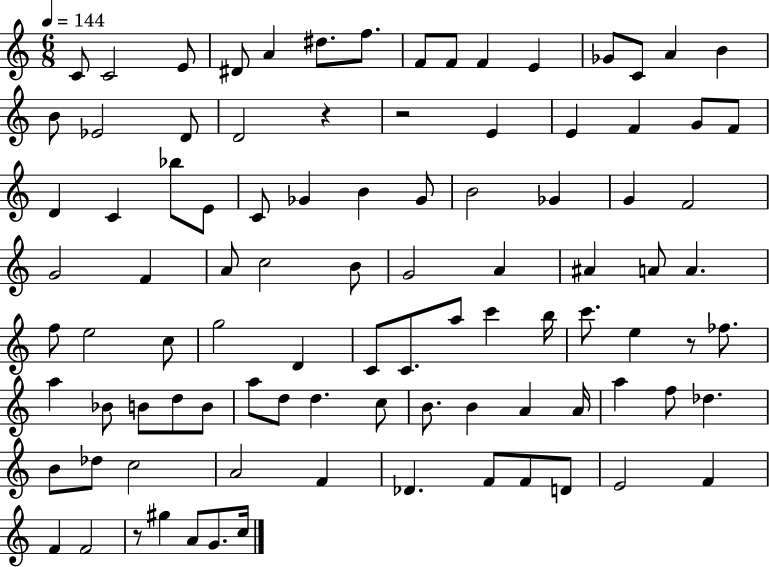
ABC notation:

X:1
T:
M:6/8
L:1/8
Q:1/4=144
K:C
C C4 E | ^D A2 ^d3/2 f3/2 | F F F2 E2 | _G C A2 B2 |
B _E4 D | D4 z2 | z4 E2 | E2 F2 G F |
D2 C2 _b E | C _G2 B2 _G | B4 _G2 | G2 F4 |
G4 F2 | A c4 B | G4 A2 | ^A2 =A =A3 |
f e4 c | g4 D2 | C C3/2 a c'2 b/2 | c'3/2 e2 z _f3/2 |
a2 _B =B d =B | a d d3 c | B3/2 B2 A2 A/2 | a2 f _d3 |
B _d c4 | A4 F2 | _D3 F F =D | E4 F2 |
F2 F4 | z ^g2 A =G3/2 c/2 |]